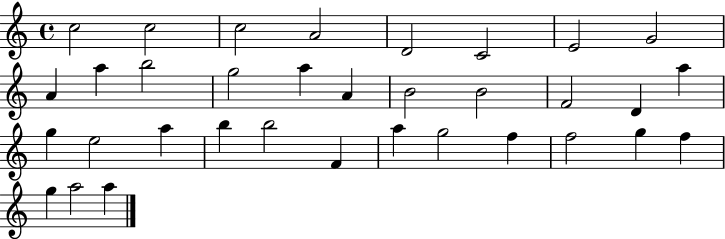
{
  \clef treble
  \time 4/4
  \defaultTimeSignature
  \key c \major
  c''2 c''2 | c''2 a'2 | d'2 c'2 | e'2 g'2 | \break a'4 a''4 b''2 | g''2 a''4 a'4 | b'2 b'2 | f'2 d'4 a''4 | \break g''4 e''2 a''4 | b''4 b''2 f'4 | a''4 g''2 f''4 | f''2 g''4 f''4 | \break g''4 a''2 a''4 | \bar "|."
}